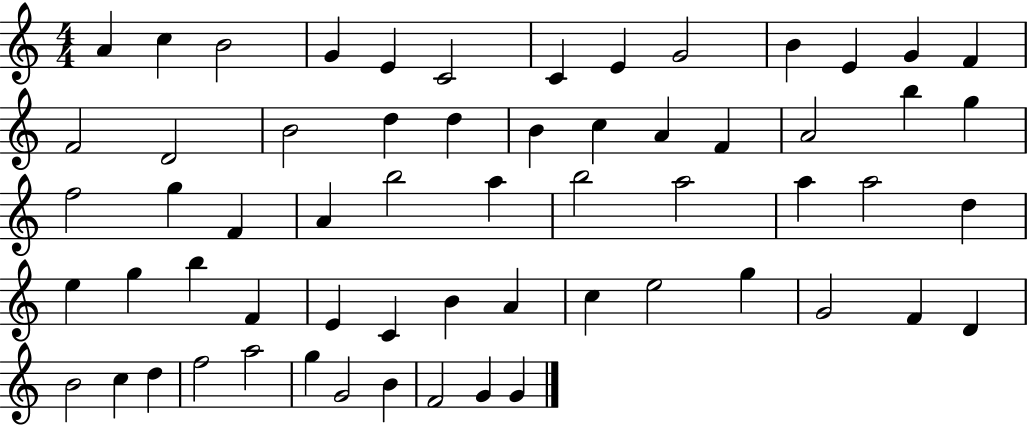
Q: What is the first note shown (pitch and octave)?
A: A4